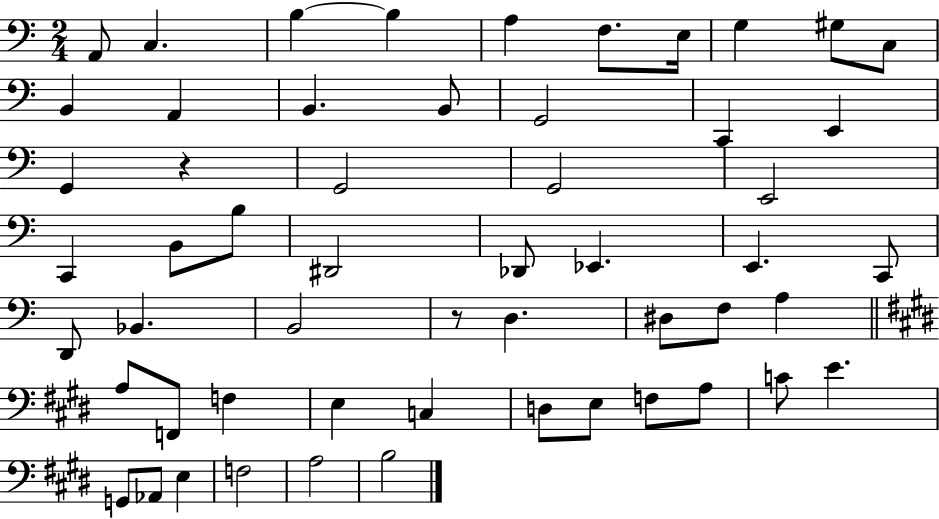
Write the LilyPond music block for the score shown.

{
  \clef bass
  \numericTimeSignature
  \time 2/4
  \key c \major
  a,8 c4. | b4~ b4 | a4 f8. e16 | g4 gis8 c8 | \break b,4 a,4 | b,4. b,8 | g,2 | c,4 e,4 | \break g,4 r4 | g,2 | g,2 | e,2 | \break c,4 b,8 b8 | dis,2 | des,8 ees,4. | e,4. c,8 | \break d,8 bes,4. | b,2 | r8 d4. | dis8 f8 a4 | \break \bar "||" \break \key e \major a8 f,8 f4 | e4 c4 | d8 e8 f8 a8 | c'8 e'4. | \break g,8 aes,8 e4 | f2 | a2 | b2 | \break \bar "|."
}